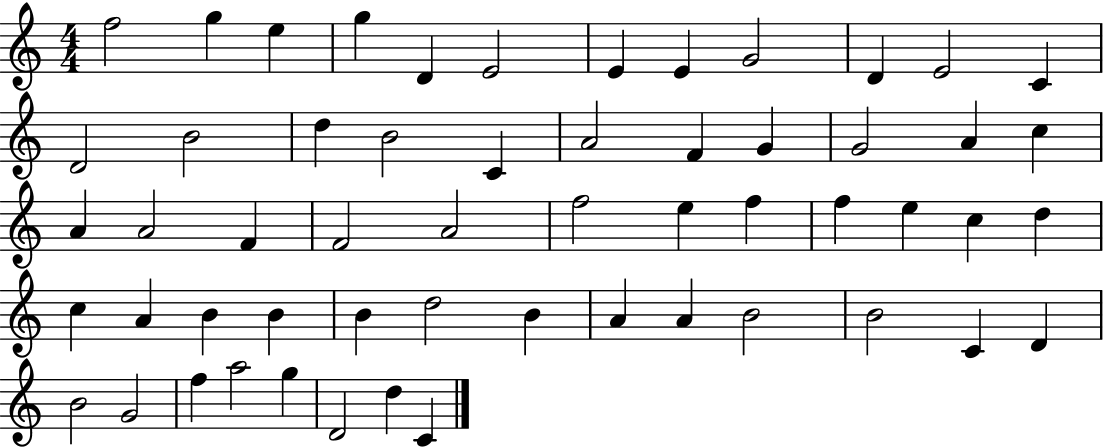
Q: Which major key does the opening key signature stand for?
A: C major